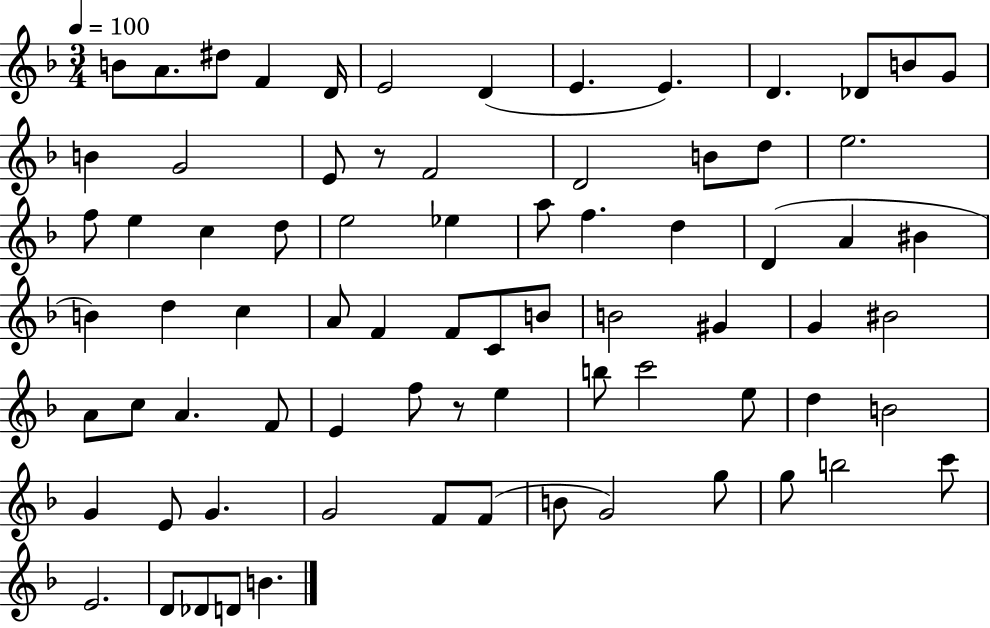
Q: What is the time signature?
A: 3/4